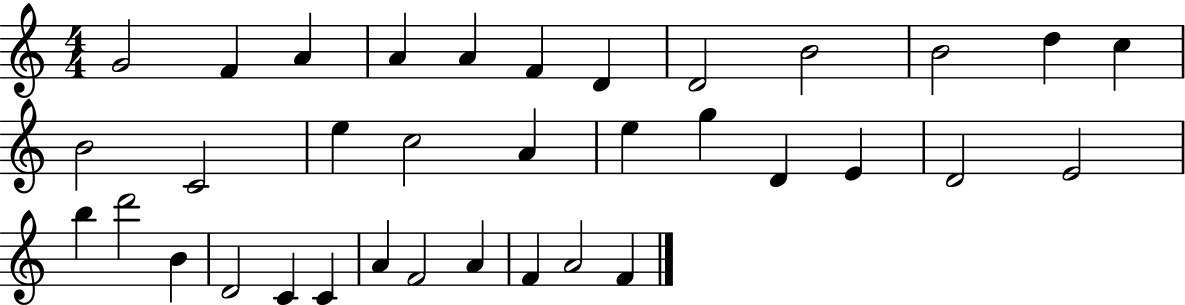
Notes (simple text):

G4/h F4/q A4/q A4/q A4/q F4/q D4/q D4/h B4/h B4/h D5/q C5/q B4/h C4/h E5/q C5/h A4/q E5/q G5/q D4/q E4/q D4/h E4/h B5/q D6/h B4/q D4/h C4/q C4/q A4/q F4/h A4/q F4/q A4/h F4/q